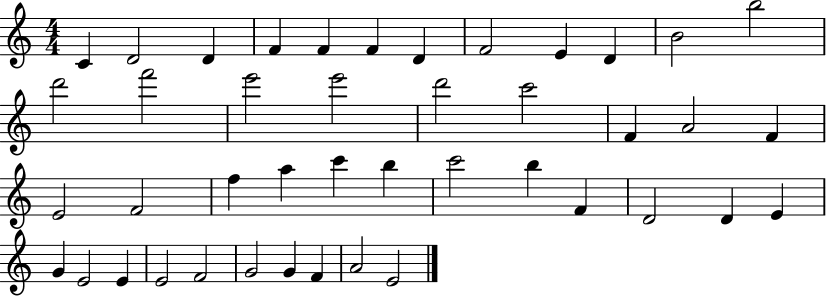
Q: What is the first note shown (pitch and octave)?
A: C4